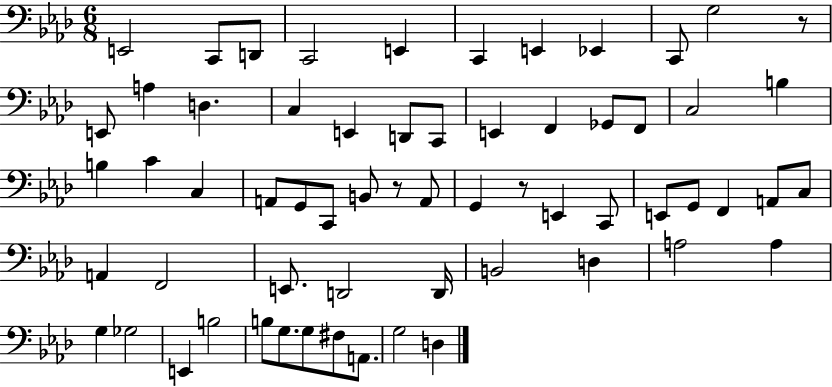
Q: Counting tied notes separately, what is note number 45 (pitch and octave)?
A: B2